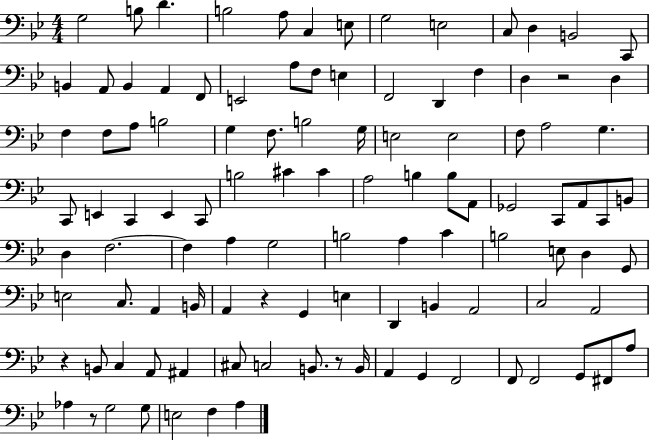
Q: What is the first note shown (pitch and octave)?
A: G3